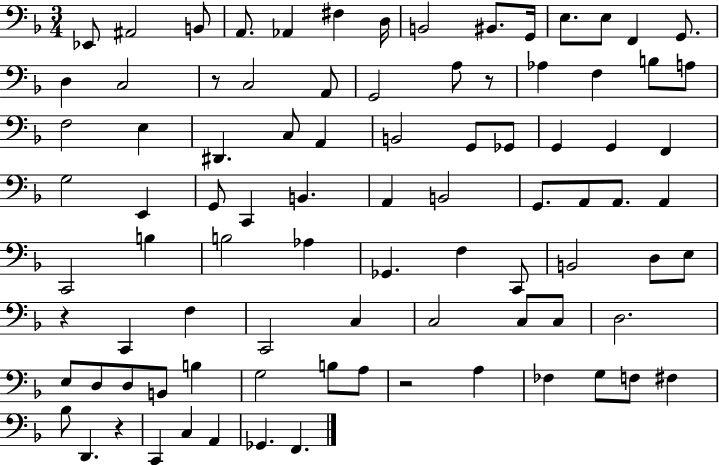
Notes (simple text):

Eb2/e A#2/h B2/e A2/e. Ab2/q F#3/q D3/s B2/h B#2/e. G2/s E3/e. E3/e F2/q G2/e. D3/q C3/h R/e C3/h A2/e G2/h A3/e R/e Ab3/q F3/q B3/e A3/e F3/h E3/q D#2/q. C3/e A2/q B2/h G2/e Gb2/e G2/q G2/q F2/q G3/h E2/q G2/e C2/q B2/q. A2/q B2/h G2/e. A2/e A2/e. A2/q C2/h B3/q B3/h Ab3/q Gb2/q. F3/q C2/e B2/h D3/e E3/e R/q C2/q F3/q C2/h C3/q C3/h C3/e C3/e D3/h. E3/e D3/e D3/e B2/e B3/q G3/h B3/e A3/e R/h A3/q Fb3/q G3/e F3/e F#3/q Bb3/e D2/q. R/q C2/q C3/q A2/q Gb2/q. F2/q.